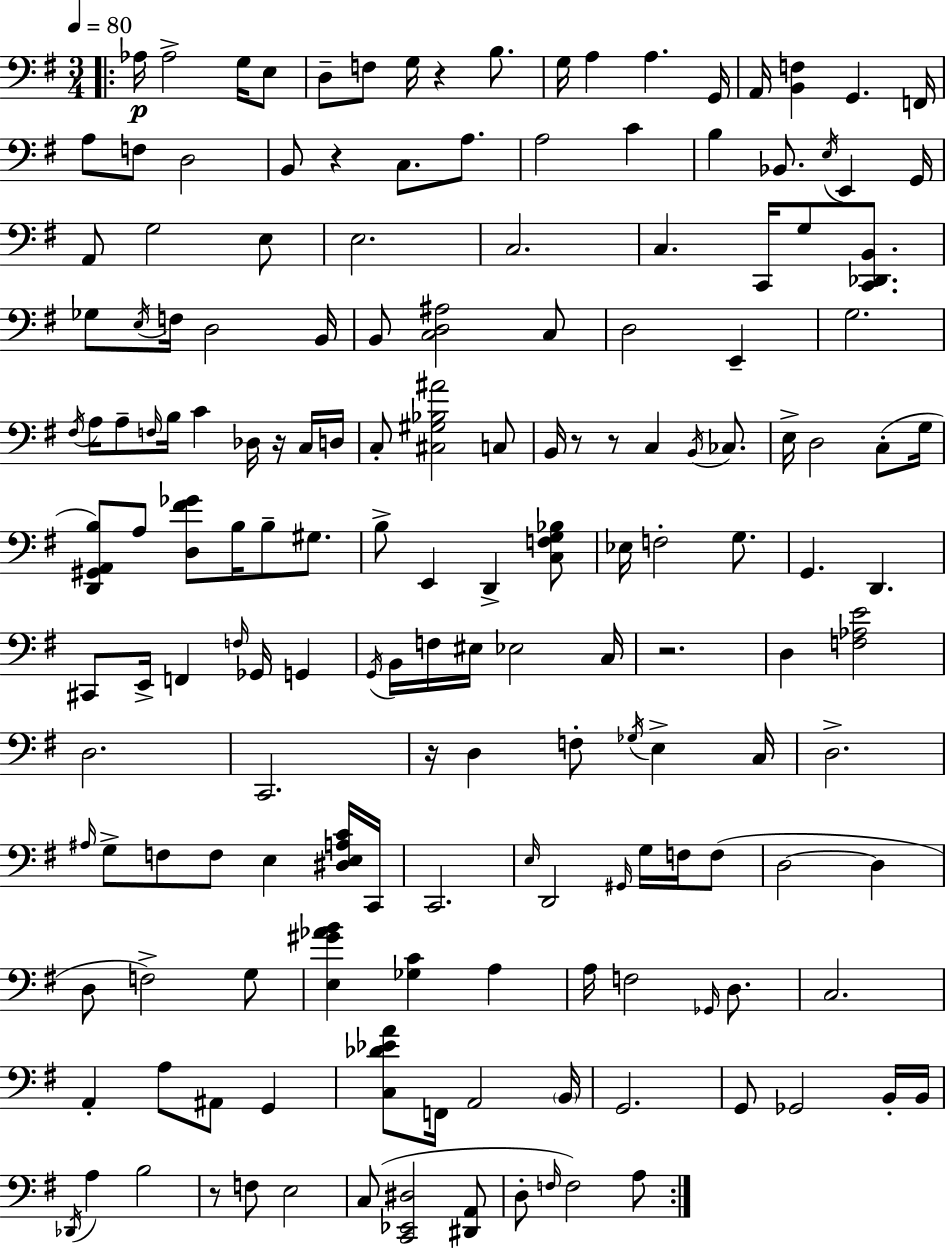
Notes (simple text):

Ab3/s Ab3/h G3/s E3/e D3/e F3/e G3/s R/q B3/e. G3/s A3/q A3/q. G2/s A2/s [B2,F3]/q G2/q. F2/s A3/e F3/e D3/h B2/e R/q C3/e. A3/e. A3/h C4/q B3/q Bb2/e. {E3/s} E2/q G2/s A2/e G3/h E3/e E3/h. C3/h. C3/q. C2/s G3/e [C2,Db2,B2]/e. Gb3/e {E3/s} F3/s D3/h B2/s B2/e [C3,D3,A#3]/h C3/e D3/h E2/q G3/h. {F#3/s} A3/s A3/e {F3/s} B3/s C4/q Db3/s R/s C3/s D3/s C3/e [C#3,G#3,Bb3,A#4]/h C3/e B2/s R/e R/e C3/q {B2/s} Cb3/e. E3/s D3/h C3/e G3/s [D2,G#2,A2,B3]/e A3/e [D3,F#4,Gb4]/e B3/s B3/e G#3/e. B3/e E2/q D2/q [C3,F3,G3,Bb3]/e Eb3/s F3/h G3/e. G2/q. D2/q. C#2/e E2/s F2/q {F3/s} Gb2/s G2/q {G2/s} B2/s F3/s E#3/s Eb3/h C3/s R/h. D3/q [F3,Ab3,E4]/h D3/h. C2/h. R/s D3/q F3/e {Gb3/s} E3/q C3/s D3/h. {A#3/s} G3/e F3/e F3/e E3/q [D#3,E3,A3,C4]/s C2/s C2/h. {E3/s} D2/h {G#2/s} G3/s F3/s F3/e D3/h D3/q D3/e F3/h G3/e [E3,G#4,Ab4,B4]/q [Gb3,C4]/q A3/q A3/s F3/h {Gb2/s} D3/e. C3/h. A2/q A3/e A#2/e G2/q [C3,Db4,Eb4,A4]/e F2/s A2/h B2/s G2/h. G2/e Gb2/h B2/s B2/s {Db2/s} A3/q B3/h R/e F3/e E3/h C3/e [C2,Eb2,D#3]/h [D#2,A2]/e D3/e {F3/s} F3/h A3/e